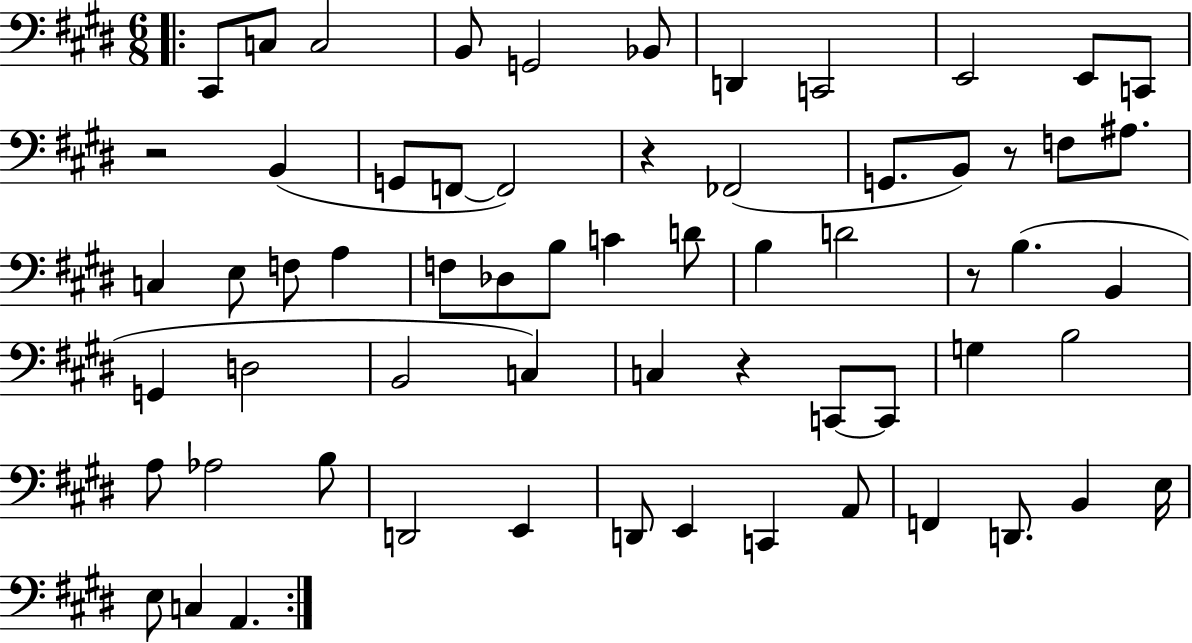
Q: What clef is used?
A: bass